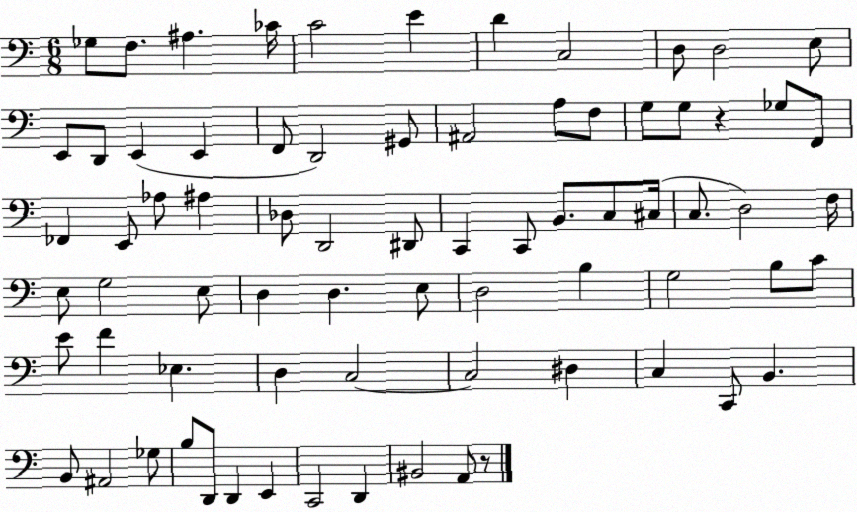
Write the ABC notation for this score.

X:1
T:
M:6/8
L:1/8
K:C clef=bass
_G, F,3/2 ^A,3 _C/2 | C4 E2 | D2 C,4 | D, D,4 E, |
E,, D,, (E,,2 E,,2 | F,, D,,4) ^G,, | ^A,,4 =A, F, | G, G, z2 _G, F,, |
_F,,2 E,, _A, ^A,2 | _D, =D,,4 ^D,, | C,,2 C,, B,,3/2 C, (^C,/2 | C,3/2 D,4) F,/2 |
E, G,4 E, | D,2 D,3 E, | D,4 B,2 | G,4 B, C |
E F2 _E,3 | D,2 C,4- | C,4 ^D,2 | C,2 C,, B,,3 |
B,, ^A,,4 _G, | B, D,, D,,2 E,,2 | C,,4 D,,2 | ^B,,4 A,, z |]